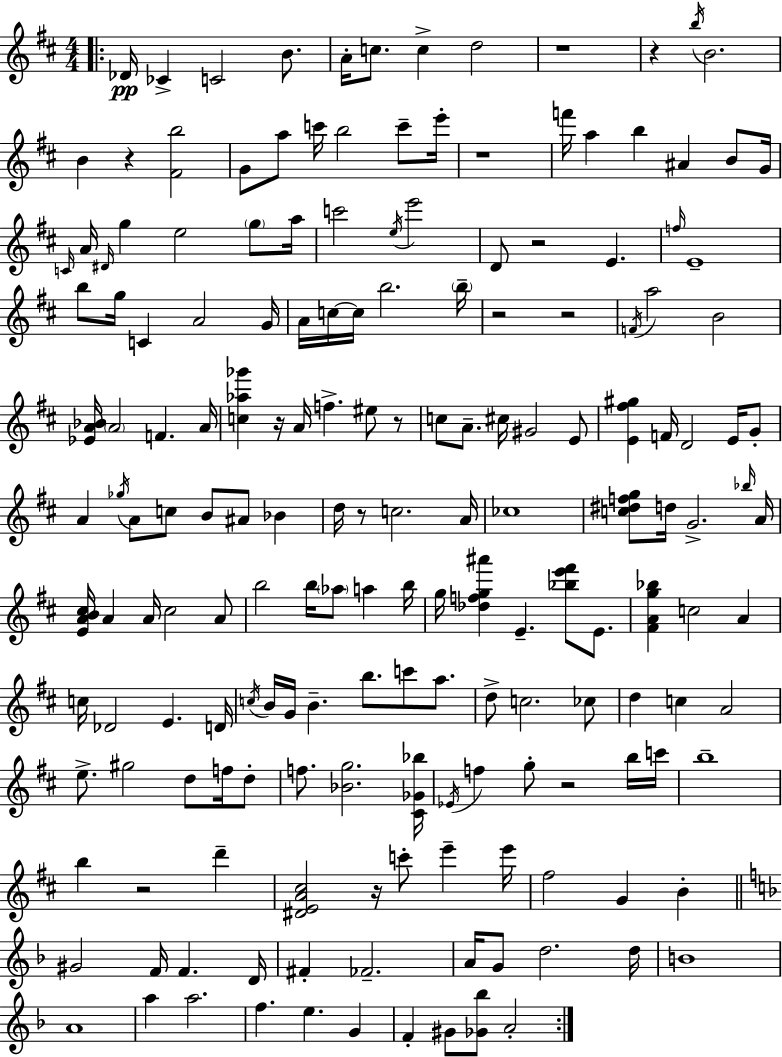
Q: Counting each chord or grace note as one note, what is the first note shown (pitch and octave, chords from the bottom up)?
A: Db4